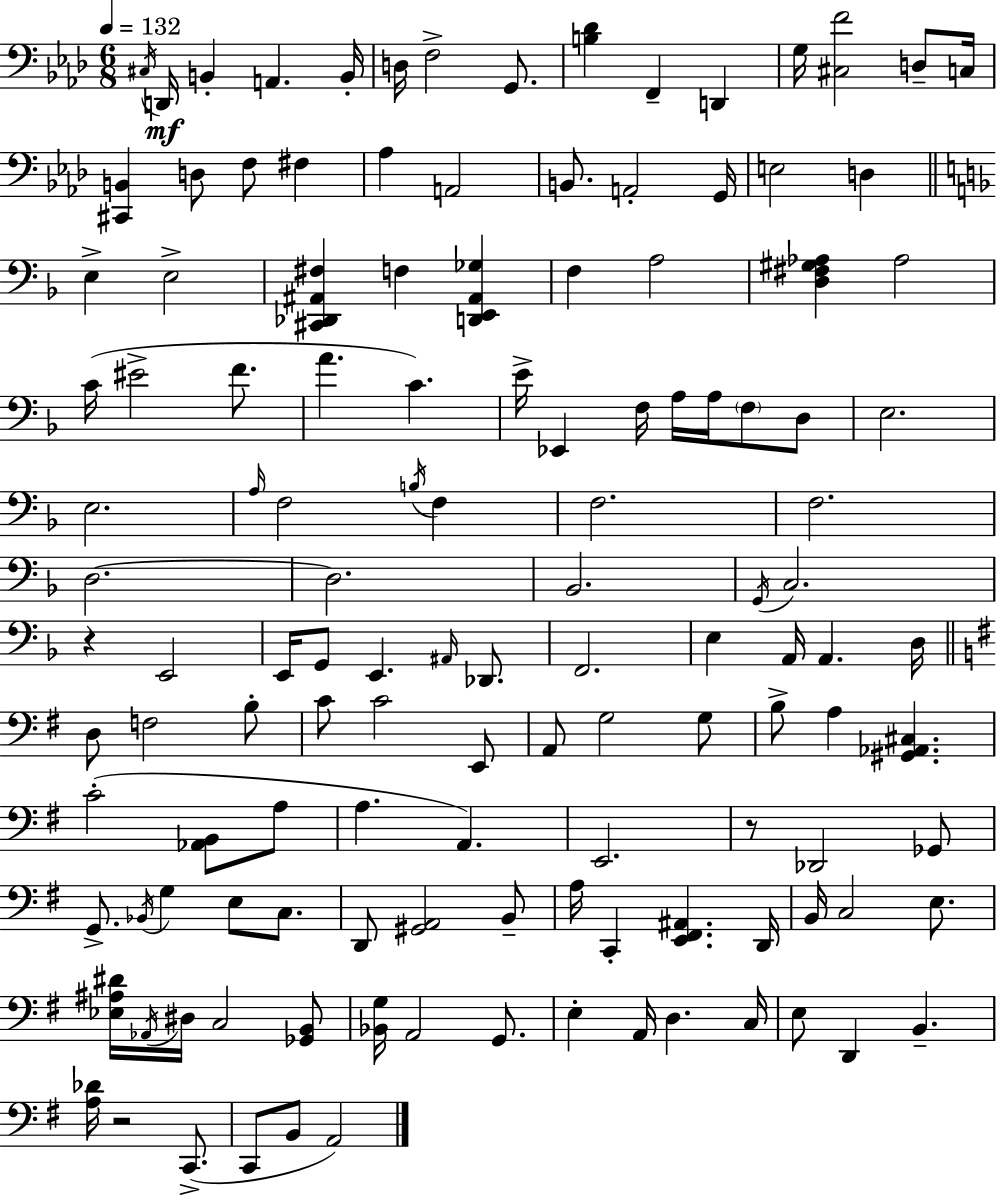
{C#3/s} D2/s B2/q A2/q. B2/s D3/s F3/h G2/e. [B3,Db4]/q F2/q D2/q G3/s [C#3,F4]/h D3/e C3/s [C#2,B2]/q D3/e F3/e F#3/q Ab3/q A2/h B2/e. A2/h G2/s E3/h D3/q E3/q E3/h [C#2,Db2,A#2,F#3]/q F3/q [D2,E2,A#2,Gb3]/q F3/q A3/h [D3,F#3,G#3,Ab3]/q Ab3/h C4/s E#4/h F4/e. A4/q. C4/q. E4/s Eb2/q F3/s A3/s A3/s F3/e D3/e E3/h. E3/h. {A3/s} F3/h {B3/s} F3/q F3/h. F3/h. D3/h. D3/h. Bb2/h. {G2/s} C3/h. R/q E2/h E2/s G2/e E2/q. {A#2/s} Db2/e. F2/h. E3/q A2/s A2/q. D3/s D3/e F3/h B3/e C4/e C4/h E2/e A2/e G3/h G3/e B3/e A3/q [G#2,Ab2,C#3]/q. C4/h [Ab2,B2]/e A3/e A3/q. A2/q. E2/h. R/e Db2/h Gb2/e G2/e. {Bb2/s} G3/q E3/e C3/e. D2/e [G#2,A2]/h B2/e A3/s C2/q [E2,F#2,A#2]/q. D2/s B2/s C3/h E3/e. [Eb3,A#3,D#4]/s {Ab2/s} D#3/s C3/h [Gb2,B2]/e [Bb2,G3]/s A2/h G2/e. E3/q A2/s D3/q. C3/s E3/e D2/q B2/q. [A3,Db4]/s R/h C2/e. C2/e B2/e A2/h